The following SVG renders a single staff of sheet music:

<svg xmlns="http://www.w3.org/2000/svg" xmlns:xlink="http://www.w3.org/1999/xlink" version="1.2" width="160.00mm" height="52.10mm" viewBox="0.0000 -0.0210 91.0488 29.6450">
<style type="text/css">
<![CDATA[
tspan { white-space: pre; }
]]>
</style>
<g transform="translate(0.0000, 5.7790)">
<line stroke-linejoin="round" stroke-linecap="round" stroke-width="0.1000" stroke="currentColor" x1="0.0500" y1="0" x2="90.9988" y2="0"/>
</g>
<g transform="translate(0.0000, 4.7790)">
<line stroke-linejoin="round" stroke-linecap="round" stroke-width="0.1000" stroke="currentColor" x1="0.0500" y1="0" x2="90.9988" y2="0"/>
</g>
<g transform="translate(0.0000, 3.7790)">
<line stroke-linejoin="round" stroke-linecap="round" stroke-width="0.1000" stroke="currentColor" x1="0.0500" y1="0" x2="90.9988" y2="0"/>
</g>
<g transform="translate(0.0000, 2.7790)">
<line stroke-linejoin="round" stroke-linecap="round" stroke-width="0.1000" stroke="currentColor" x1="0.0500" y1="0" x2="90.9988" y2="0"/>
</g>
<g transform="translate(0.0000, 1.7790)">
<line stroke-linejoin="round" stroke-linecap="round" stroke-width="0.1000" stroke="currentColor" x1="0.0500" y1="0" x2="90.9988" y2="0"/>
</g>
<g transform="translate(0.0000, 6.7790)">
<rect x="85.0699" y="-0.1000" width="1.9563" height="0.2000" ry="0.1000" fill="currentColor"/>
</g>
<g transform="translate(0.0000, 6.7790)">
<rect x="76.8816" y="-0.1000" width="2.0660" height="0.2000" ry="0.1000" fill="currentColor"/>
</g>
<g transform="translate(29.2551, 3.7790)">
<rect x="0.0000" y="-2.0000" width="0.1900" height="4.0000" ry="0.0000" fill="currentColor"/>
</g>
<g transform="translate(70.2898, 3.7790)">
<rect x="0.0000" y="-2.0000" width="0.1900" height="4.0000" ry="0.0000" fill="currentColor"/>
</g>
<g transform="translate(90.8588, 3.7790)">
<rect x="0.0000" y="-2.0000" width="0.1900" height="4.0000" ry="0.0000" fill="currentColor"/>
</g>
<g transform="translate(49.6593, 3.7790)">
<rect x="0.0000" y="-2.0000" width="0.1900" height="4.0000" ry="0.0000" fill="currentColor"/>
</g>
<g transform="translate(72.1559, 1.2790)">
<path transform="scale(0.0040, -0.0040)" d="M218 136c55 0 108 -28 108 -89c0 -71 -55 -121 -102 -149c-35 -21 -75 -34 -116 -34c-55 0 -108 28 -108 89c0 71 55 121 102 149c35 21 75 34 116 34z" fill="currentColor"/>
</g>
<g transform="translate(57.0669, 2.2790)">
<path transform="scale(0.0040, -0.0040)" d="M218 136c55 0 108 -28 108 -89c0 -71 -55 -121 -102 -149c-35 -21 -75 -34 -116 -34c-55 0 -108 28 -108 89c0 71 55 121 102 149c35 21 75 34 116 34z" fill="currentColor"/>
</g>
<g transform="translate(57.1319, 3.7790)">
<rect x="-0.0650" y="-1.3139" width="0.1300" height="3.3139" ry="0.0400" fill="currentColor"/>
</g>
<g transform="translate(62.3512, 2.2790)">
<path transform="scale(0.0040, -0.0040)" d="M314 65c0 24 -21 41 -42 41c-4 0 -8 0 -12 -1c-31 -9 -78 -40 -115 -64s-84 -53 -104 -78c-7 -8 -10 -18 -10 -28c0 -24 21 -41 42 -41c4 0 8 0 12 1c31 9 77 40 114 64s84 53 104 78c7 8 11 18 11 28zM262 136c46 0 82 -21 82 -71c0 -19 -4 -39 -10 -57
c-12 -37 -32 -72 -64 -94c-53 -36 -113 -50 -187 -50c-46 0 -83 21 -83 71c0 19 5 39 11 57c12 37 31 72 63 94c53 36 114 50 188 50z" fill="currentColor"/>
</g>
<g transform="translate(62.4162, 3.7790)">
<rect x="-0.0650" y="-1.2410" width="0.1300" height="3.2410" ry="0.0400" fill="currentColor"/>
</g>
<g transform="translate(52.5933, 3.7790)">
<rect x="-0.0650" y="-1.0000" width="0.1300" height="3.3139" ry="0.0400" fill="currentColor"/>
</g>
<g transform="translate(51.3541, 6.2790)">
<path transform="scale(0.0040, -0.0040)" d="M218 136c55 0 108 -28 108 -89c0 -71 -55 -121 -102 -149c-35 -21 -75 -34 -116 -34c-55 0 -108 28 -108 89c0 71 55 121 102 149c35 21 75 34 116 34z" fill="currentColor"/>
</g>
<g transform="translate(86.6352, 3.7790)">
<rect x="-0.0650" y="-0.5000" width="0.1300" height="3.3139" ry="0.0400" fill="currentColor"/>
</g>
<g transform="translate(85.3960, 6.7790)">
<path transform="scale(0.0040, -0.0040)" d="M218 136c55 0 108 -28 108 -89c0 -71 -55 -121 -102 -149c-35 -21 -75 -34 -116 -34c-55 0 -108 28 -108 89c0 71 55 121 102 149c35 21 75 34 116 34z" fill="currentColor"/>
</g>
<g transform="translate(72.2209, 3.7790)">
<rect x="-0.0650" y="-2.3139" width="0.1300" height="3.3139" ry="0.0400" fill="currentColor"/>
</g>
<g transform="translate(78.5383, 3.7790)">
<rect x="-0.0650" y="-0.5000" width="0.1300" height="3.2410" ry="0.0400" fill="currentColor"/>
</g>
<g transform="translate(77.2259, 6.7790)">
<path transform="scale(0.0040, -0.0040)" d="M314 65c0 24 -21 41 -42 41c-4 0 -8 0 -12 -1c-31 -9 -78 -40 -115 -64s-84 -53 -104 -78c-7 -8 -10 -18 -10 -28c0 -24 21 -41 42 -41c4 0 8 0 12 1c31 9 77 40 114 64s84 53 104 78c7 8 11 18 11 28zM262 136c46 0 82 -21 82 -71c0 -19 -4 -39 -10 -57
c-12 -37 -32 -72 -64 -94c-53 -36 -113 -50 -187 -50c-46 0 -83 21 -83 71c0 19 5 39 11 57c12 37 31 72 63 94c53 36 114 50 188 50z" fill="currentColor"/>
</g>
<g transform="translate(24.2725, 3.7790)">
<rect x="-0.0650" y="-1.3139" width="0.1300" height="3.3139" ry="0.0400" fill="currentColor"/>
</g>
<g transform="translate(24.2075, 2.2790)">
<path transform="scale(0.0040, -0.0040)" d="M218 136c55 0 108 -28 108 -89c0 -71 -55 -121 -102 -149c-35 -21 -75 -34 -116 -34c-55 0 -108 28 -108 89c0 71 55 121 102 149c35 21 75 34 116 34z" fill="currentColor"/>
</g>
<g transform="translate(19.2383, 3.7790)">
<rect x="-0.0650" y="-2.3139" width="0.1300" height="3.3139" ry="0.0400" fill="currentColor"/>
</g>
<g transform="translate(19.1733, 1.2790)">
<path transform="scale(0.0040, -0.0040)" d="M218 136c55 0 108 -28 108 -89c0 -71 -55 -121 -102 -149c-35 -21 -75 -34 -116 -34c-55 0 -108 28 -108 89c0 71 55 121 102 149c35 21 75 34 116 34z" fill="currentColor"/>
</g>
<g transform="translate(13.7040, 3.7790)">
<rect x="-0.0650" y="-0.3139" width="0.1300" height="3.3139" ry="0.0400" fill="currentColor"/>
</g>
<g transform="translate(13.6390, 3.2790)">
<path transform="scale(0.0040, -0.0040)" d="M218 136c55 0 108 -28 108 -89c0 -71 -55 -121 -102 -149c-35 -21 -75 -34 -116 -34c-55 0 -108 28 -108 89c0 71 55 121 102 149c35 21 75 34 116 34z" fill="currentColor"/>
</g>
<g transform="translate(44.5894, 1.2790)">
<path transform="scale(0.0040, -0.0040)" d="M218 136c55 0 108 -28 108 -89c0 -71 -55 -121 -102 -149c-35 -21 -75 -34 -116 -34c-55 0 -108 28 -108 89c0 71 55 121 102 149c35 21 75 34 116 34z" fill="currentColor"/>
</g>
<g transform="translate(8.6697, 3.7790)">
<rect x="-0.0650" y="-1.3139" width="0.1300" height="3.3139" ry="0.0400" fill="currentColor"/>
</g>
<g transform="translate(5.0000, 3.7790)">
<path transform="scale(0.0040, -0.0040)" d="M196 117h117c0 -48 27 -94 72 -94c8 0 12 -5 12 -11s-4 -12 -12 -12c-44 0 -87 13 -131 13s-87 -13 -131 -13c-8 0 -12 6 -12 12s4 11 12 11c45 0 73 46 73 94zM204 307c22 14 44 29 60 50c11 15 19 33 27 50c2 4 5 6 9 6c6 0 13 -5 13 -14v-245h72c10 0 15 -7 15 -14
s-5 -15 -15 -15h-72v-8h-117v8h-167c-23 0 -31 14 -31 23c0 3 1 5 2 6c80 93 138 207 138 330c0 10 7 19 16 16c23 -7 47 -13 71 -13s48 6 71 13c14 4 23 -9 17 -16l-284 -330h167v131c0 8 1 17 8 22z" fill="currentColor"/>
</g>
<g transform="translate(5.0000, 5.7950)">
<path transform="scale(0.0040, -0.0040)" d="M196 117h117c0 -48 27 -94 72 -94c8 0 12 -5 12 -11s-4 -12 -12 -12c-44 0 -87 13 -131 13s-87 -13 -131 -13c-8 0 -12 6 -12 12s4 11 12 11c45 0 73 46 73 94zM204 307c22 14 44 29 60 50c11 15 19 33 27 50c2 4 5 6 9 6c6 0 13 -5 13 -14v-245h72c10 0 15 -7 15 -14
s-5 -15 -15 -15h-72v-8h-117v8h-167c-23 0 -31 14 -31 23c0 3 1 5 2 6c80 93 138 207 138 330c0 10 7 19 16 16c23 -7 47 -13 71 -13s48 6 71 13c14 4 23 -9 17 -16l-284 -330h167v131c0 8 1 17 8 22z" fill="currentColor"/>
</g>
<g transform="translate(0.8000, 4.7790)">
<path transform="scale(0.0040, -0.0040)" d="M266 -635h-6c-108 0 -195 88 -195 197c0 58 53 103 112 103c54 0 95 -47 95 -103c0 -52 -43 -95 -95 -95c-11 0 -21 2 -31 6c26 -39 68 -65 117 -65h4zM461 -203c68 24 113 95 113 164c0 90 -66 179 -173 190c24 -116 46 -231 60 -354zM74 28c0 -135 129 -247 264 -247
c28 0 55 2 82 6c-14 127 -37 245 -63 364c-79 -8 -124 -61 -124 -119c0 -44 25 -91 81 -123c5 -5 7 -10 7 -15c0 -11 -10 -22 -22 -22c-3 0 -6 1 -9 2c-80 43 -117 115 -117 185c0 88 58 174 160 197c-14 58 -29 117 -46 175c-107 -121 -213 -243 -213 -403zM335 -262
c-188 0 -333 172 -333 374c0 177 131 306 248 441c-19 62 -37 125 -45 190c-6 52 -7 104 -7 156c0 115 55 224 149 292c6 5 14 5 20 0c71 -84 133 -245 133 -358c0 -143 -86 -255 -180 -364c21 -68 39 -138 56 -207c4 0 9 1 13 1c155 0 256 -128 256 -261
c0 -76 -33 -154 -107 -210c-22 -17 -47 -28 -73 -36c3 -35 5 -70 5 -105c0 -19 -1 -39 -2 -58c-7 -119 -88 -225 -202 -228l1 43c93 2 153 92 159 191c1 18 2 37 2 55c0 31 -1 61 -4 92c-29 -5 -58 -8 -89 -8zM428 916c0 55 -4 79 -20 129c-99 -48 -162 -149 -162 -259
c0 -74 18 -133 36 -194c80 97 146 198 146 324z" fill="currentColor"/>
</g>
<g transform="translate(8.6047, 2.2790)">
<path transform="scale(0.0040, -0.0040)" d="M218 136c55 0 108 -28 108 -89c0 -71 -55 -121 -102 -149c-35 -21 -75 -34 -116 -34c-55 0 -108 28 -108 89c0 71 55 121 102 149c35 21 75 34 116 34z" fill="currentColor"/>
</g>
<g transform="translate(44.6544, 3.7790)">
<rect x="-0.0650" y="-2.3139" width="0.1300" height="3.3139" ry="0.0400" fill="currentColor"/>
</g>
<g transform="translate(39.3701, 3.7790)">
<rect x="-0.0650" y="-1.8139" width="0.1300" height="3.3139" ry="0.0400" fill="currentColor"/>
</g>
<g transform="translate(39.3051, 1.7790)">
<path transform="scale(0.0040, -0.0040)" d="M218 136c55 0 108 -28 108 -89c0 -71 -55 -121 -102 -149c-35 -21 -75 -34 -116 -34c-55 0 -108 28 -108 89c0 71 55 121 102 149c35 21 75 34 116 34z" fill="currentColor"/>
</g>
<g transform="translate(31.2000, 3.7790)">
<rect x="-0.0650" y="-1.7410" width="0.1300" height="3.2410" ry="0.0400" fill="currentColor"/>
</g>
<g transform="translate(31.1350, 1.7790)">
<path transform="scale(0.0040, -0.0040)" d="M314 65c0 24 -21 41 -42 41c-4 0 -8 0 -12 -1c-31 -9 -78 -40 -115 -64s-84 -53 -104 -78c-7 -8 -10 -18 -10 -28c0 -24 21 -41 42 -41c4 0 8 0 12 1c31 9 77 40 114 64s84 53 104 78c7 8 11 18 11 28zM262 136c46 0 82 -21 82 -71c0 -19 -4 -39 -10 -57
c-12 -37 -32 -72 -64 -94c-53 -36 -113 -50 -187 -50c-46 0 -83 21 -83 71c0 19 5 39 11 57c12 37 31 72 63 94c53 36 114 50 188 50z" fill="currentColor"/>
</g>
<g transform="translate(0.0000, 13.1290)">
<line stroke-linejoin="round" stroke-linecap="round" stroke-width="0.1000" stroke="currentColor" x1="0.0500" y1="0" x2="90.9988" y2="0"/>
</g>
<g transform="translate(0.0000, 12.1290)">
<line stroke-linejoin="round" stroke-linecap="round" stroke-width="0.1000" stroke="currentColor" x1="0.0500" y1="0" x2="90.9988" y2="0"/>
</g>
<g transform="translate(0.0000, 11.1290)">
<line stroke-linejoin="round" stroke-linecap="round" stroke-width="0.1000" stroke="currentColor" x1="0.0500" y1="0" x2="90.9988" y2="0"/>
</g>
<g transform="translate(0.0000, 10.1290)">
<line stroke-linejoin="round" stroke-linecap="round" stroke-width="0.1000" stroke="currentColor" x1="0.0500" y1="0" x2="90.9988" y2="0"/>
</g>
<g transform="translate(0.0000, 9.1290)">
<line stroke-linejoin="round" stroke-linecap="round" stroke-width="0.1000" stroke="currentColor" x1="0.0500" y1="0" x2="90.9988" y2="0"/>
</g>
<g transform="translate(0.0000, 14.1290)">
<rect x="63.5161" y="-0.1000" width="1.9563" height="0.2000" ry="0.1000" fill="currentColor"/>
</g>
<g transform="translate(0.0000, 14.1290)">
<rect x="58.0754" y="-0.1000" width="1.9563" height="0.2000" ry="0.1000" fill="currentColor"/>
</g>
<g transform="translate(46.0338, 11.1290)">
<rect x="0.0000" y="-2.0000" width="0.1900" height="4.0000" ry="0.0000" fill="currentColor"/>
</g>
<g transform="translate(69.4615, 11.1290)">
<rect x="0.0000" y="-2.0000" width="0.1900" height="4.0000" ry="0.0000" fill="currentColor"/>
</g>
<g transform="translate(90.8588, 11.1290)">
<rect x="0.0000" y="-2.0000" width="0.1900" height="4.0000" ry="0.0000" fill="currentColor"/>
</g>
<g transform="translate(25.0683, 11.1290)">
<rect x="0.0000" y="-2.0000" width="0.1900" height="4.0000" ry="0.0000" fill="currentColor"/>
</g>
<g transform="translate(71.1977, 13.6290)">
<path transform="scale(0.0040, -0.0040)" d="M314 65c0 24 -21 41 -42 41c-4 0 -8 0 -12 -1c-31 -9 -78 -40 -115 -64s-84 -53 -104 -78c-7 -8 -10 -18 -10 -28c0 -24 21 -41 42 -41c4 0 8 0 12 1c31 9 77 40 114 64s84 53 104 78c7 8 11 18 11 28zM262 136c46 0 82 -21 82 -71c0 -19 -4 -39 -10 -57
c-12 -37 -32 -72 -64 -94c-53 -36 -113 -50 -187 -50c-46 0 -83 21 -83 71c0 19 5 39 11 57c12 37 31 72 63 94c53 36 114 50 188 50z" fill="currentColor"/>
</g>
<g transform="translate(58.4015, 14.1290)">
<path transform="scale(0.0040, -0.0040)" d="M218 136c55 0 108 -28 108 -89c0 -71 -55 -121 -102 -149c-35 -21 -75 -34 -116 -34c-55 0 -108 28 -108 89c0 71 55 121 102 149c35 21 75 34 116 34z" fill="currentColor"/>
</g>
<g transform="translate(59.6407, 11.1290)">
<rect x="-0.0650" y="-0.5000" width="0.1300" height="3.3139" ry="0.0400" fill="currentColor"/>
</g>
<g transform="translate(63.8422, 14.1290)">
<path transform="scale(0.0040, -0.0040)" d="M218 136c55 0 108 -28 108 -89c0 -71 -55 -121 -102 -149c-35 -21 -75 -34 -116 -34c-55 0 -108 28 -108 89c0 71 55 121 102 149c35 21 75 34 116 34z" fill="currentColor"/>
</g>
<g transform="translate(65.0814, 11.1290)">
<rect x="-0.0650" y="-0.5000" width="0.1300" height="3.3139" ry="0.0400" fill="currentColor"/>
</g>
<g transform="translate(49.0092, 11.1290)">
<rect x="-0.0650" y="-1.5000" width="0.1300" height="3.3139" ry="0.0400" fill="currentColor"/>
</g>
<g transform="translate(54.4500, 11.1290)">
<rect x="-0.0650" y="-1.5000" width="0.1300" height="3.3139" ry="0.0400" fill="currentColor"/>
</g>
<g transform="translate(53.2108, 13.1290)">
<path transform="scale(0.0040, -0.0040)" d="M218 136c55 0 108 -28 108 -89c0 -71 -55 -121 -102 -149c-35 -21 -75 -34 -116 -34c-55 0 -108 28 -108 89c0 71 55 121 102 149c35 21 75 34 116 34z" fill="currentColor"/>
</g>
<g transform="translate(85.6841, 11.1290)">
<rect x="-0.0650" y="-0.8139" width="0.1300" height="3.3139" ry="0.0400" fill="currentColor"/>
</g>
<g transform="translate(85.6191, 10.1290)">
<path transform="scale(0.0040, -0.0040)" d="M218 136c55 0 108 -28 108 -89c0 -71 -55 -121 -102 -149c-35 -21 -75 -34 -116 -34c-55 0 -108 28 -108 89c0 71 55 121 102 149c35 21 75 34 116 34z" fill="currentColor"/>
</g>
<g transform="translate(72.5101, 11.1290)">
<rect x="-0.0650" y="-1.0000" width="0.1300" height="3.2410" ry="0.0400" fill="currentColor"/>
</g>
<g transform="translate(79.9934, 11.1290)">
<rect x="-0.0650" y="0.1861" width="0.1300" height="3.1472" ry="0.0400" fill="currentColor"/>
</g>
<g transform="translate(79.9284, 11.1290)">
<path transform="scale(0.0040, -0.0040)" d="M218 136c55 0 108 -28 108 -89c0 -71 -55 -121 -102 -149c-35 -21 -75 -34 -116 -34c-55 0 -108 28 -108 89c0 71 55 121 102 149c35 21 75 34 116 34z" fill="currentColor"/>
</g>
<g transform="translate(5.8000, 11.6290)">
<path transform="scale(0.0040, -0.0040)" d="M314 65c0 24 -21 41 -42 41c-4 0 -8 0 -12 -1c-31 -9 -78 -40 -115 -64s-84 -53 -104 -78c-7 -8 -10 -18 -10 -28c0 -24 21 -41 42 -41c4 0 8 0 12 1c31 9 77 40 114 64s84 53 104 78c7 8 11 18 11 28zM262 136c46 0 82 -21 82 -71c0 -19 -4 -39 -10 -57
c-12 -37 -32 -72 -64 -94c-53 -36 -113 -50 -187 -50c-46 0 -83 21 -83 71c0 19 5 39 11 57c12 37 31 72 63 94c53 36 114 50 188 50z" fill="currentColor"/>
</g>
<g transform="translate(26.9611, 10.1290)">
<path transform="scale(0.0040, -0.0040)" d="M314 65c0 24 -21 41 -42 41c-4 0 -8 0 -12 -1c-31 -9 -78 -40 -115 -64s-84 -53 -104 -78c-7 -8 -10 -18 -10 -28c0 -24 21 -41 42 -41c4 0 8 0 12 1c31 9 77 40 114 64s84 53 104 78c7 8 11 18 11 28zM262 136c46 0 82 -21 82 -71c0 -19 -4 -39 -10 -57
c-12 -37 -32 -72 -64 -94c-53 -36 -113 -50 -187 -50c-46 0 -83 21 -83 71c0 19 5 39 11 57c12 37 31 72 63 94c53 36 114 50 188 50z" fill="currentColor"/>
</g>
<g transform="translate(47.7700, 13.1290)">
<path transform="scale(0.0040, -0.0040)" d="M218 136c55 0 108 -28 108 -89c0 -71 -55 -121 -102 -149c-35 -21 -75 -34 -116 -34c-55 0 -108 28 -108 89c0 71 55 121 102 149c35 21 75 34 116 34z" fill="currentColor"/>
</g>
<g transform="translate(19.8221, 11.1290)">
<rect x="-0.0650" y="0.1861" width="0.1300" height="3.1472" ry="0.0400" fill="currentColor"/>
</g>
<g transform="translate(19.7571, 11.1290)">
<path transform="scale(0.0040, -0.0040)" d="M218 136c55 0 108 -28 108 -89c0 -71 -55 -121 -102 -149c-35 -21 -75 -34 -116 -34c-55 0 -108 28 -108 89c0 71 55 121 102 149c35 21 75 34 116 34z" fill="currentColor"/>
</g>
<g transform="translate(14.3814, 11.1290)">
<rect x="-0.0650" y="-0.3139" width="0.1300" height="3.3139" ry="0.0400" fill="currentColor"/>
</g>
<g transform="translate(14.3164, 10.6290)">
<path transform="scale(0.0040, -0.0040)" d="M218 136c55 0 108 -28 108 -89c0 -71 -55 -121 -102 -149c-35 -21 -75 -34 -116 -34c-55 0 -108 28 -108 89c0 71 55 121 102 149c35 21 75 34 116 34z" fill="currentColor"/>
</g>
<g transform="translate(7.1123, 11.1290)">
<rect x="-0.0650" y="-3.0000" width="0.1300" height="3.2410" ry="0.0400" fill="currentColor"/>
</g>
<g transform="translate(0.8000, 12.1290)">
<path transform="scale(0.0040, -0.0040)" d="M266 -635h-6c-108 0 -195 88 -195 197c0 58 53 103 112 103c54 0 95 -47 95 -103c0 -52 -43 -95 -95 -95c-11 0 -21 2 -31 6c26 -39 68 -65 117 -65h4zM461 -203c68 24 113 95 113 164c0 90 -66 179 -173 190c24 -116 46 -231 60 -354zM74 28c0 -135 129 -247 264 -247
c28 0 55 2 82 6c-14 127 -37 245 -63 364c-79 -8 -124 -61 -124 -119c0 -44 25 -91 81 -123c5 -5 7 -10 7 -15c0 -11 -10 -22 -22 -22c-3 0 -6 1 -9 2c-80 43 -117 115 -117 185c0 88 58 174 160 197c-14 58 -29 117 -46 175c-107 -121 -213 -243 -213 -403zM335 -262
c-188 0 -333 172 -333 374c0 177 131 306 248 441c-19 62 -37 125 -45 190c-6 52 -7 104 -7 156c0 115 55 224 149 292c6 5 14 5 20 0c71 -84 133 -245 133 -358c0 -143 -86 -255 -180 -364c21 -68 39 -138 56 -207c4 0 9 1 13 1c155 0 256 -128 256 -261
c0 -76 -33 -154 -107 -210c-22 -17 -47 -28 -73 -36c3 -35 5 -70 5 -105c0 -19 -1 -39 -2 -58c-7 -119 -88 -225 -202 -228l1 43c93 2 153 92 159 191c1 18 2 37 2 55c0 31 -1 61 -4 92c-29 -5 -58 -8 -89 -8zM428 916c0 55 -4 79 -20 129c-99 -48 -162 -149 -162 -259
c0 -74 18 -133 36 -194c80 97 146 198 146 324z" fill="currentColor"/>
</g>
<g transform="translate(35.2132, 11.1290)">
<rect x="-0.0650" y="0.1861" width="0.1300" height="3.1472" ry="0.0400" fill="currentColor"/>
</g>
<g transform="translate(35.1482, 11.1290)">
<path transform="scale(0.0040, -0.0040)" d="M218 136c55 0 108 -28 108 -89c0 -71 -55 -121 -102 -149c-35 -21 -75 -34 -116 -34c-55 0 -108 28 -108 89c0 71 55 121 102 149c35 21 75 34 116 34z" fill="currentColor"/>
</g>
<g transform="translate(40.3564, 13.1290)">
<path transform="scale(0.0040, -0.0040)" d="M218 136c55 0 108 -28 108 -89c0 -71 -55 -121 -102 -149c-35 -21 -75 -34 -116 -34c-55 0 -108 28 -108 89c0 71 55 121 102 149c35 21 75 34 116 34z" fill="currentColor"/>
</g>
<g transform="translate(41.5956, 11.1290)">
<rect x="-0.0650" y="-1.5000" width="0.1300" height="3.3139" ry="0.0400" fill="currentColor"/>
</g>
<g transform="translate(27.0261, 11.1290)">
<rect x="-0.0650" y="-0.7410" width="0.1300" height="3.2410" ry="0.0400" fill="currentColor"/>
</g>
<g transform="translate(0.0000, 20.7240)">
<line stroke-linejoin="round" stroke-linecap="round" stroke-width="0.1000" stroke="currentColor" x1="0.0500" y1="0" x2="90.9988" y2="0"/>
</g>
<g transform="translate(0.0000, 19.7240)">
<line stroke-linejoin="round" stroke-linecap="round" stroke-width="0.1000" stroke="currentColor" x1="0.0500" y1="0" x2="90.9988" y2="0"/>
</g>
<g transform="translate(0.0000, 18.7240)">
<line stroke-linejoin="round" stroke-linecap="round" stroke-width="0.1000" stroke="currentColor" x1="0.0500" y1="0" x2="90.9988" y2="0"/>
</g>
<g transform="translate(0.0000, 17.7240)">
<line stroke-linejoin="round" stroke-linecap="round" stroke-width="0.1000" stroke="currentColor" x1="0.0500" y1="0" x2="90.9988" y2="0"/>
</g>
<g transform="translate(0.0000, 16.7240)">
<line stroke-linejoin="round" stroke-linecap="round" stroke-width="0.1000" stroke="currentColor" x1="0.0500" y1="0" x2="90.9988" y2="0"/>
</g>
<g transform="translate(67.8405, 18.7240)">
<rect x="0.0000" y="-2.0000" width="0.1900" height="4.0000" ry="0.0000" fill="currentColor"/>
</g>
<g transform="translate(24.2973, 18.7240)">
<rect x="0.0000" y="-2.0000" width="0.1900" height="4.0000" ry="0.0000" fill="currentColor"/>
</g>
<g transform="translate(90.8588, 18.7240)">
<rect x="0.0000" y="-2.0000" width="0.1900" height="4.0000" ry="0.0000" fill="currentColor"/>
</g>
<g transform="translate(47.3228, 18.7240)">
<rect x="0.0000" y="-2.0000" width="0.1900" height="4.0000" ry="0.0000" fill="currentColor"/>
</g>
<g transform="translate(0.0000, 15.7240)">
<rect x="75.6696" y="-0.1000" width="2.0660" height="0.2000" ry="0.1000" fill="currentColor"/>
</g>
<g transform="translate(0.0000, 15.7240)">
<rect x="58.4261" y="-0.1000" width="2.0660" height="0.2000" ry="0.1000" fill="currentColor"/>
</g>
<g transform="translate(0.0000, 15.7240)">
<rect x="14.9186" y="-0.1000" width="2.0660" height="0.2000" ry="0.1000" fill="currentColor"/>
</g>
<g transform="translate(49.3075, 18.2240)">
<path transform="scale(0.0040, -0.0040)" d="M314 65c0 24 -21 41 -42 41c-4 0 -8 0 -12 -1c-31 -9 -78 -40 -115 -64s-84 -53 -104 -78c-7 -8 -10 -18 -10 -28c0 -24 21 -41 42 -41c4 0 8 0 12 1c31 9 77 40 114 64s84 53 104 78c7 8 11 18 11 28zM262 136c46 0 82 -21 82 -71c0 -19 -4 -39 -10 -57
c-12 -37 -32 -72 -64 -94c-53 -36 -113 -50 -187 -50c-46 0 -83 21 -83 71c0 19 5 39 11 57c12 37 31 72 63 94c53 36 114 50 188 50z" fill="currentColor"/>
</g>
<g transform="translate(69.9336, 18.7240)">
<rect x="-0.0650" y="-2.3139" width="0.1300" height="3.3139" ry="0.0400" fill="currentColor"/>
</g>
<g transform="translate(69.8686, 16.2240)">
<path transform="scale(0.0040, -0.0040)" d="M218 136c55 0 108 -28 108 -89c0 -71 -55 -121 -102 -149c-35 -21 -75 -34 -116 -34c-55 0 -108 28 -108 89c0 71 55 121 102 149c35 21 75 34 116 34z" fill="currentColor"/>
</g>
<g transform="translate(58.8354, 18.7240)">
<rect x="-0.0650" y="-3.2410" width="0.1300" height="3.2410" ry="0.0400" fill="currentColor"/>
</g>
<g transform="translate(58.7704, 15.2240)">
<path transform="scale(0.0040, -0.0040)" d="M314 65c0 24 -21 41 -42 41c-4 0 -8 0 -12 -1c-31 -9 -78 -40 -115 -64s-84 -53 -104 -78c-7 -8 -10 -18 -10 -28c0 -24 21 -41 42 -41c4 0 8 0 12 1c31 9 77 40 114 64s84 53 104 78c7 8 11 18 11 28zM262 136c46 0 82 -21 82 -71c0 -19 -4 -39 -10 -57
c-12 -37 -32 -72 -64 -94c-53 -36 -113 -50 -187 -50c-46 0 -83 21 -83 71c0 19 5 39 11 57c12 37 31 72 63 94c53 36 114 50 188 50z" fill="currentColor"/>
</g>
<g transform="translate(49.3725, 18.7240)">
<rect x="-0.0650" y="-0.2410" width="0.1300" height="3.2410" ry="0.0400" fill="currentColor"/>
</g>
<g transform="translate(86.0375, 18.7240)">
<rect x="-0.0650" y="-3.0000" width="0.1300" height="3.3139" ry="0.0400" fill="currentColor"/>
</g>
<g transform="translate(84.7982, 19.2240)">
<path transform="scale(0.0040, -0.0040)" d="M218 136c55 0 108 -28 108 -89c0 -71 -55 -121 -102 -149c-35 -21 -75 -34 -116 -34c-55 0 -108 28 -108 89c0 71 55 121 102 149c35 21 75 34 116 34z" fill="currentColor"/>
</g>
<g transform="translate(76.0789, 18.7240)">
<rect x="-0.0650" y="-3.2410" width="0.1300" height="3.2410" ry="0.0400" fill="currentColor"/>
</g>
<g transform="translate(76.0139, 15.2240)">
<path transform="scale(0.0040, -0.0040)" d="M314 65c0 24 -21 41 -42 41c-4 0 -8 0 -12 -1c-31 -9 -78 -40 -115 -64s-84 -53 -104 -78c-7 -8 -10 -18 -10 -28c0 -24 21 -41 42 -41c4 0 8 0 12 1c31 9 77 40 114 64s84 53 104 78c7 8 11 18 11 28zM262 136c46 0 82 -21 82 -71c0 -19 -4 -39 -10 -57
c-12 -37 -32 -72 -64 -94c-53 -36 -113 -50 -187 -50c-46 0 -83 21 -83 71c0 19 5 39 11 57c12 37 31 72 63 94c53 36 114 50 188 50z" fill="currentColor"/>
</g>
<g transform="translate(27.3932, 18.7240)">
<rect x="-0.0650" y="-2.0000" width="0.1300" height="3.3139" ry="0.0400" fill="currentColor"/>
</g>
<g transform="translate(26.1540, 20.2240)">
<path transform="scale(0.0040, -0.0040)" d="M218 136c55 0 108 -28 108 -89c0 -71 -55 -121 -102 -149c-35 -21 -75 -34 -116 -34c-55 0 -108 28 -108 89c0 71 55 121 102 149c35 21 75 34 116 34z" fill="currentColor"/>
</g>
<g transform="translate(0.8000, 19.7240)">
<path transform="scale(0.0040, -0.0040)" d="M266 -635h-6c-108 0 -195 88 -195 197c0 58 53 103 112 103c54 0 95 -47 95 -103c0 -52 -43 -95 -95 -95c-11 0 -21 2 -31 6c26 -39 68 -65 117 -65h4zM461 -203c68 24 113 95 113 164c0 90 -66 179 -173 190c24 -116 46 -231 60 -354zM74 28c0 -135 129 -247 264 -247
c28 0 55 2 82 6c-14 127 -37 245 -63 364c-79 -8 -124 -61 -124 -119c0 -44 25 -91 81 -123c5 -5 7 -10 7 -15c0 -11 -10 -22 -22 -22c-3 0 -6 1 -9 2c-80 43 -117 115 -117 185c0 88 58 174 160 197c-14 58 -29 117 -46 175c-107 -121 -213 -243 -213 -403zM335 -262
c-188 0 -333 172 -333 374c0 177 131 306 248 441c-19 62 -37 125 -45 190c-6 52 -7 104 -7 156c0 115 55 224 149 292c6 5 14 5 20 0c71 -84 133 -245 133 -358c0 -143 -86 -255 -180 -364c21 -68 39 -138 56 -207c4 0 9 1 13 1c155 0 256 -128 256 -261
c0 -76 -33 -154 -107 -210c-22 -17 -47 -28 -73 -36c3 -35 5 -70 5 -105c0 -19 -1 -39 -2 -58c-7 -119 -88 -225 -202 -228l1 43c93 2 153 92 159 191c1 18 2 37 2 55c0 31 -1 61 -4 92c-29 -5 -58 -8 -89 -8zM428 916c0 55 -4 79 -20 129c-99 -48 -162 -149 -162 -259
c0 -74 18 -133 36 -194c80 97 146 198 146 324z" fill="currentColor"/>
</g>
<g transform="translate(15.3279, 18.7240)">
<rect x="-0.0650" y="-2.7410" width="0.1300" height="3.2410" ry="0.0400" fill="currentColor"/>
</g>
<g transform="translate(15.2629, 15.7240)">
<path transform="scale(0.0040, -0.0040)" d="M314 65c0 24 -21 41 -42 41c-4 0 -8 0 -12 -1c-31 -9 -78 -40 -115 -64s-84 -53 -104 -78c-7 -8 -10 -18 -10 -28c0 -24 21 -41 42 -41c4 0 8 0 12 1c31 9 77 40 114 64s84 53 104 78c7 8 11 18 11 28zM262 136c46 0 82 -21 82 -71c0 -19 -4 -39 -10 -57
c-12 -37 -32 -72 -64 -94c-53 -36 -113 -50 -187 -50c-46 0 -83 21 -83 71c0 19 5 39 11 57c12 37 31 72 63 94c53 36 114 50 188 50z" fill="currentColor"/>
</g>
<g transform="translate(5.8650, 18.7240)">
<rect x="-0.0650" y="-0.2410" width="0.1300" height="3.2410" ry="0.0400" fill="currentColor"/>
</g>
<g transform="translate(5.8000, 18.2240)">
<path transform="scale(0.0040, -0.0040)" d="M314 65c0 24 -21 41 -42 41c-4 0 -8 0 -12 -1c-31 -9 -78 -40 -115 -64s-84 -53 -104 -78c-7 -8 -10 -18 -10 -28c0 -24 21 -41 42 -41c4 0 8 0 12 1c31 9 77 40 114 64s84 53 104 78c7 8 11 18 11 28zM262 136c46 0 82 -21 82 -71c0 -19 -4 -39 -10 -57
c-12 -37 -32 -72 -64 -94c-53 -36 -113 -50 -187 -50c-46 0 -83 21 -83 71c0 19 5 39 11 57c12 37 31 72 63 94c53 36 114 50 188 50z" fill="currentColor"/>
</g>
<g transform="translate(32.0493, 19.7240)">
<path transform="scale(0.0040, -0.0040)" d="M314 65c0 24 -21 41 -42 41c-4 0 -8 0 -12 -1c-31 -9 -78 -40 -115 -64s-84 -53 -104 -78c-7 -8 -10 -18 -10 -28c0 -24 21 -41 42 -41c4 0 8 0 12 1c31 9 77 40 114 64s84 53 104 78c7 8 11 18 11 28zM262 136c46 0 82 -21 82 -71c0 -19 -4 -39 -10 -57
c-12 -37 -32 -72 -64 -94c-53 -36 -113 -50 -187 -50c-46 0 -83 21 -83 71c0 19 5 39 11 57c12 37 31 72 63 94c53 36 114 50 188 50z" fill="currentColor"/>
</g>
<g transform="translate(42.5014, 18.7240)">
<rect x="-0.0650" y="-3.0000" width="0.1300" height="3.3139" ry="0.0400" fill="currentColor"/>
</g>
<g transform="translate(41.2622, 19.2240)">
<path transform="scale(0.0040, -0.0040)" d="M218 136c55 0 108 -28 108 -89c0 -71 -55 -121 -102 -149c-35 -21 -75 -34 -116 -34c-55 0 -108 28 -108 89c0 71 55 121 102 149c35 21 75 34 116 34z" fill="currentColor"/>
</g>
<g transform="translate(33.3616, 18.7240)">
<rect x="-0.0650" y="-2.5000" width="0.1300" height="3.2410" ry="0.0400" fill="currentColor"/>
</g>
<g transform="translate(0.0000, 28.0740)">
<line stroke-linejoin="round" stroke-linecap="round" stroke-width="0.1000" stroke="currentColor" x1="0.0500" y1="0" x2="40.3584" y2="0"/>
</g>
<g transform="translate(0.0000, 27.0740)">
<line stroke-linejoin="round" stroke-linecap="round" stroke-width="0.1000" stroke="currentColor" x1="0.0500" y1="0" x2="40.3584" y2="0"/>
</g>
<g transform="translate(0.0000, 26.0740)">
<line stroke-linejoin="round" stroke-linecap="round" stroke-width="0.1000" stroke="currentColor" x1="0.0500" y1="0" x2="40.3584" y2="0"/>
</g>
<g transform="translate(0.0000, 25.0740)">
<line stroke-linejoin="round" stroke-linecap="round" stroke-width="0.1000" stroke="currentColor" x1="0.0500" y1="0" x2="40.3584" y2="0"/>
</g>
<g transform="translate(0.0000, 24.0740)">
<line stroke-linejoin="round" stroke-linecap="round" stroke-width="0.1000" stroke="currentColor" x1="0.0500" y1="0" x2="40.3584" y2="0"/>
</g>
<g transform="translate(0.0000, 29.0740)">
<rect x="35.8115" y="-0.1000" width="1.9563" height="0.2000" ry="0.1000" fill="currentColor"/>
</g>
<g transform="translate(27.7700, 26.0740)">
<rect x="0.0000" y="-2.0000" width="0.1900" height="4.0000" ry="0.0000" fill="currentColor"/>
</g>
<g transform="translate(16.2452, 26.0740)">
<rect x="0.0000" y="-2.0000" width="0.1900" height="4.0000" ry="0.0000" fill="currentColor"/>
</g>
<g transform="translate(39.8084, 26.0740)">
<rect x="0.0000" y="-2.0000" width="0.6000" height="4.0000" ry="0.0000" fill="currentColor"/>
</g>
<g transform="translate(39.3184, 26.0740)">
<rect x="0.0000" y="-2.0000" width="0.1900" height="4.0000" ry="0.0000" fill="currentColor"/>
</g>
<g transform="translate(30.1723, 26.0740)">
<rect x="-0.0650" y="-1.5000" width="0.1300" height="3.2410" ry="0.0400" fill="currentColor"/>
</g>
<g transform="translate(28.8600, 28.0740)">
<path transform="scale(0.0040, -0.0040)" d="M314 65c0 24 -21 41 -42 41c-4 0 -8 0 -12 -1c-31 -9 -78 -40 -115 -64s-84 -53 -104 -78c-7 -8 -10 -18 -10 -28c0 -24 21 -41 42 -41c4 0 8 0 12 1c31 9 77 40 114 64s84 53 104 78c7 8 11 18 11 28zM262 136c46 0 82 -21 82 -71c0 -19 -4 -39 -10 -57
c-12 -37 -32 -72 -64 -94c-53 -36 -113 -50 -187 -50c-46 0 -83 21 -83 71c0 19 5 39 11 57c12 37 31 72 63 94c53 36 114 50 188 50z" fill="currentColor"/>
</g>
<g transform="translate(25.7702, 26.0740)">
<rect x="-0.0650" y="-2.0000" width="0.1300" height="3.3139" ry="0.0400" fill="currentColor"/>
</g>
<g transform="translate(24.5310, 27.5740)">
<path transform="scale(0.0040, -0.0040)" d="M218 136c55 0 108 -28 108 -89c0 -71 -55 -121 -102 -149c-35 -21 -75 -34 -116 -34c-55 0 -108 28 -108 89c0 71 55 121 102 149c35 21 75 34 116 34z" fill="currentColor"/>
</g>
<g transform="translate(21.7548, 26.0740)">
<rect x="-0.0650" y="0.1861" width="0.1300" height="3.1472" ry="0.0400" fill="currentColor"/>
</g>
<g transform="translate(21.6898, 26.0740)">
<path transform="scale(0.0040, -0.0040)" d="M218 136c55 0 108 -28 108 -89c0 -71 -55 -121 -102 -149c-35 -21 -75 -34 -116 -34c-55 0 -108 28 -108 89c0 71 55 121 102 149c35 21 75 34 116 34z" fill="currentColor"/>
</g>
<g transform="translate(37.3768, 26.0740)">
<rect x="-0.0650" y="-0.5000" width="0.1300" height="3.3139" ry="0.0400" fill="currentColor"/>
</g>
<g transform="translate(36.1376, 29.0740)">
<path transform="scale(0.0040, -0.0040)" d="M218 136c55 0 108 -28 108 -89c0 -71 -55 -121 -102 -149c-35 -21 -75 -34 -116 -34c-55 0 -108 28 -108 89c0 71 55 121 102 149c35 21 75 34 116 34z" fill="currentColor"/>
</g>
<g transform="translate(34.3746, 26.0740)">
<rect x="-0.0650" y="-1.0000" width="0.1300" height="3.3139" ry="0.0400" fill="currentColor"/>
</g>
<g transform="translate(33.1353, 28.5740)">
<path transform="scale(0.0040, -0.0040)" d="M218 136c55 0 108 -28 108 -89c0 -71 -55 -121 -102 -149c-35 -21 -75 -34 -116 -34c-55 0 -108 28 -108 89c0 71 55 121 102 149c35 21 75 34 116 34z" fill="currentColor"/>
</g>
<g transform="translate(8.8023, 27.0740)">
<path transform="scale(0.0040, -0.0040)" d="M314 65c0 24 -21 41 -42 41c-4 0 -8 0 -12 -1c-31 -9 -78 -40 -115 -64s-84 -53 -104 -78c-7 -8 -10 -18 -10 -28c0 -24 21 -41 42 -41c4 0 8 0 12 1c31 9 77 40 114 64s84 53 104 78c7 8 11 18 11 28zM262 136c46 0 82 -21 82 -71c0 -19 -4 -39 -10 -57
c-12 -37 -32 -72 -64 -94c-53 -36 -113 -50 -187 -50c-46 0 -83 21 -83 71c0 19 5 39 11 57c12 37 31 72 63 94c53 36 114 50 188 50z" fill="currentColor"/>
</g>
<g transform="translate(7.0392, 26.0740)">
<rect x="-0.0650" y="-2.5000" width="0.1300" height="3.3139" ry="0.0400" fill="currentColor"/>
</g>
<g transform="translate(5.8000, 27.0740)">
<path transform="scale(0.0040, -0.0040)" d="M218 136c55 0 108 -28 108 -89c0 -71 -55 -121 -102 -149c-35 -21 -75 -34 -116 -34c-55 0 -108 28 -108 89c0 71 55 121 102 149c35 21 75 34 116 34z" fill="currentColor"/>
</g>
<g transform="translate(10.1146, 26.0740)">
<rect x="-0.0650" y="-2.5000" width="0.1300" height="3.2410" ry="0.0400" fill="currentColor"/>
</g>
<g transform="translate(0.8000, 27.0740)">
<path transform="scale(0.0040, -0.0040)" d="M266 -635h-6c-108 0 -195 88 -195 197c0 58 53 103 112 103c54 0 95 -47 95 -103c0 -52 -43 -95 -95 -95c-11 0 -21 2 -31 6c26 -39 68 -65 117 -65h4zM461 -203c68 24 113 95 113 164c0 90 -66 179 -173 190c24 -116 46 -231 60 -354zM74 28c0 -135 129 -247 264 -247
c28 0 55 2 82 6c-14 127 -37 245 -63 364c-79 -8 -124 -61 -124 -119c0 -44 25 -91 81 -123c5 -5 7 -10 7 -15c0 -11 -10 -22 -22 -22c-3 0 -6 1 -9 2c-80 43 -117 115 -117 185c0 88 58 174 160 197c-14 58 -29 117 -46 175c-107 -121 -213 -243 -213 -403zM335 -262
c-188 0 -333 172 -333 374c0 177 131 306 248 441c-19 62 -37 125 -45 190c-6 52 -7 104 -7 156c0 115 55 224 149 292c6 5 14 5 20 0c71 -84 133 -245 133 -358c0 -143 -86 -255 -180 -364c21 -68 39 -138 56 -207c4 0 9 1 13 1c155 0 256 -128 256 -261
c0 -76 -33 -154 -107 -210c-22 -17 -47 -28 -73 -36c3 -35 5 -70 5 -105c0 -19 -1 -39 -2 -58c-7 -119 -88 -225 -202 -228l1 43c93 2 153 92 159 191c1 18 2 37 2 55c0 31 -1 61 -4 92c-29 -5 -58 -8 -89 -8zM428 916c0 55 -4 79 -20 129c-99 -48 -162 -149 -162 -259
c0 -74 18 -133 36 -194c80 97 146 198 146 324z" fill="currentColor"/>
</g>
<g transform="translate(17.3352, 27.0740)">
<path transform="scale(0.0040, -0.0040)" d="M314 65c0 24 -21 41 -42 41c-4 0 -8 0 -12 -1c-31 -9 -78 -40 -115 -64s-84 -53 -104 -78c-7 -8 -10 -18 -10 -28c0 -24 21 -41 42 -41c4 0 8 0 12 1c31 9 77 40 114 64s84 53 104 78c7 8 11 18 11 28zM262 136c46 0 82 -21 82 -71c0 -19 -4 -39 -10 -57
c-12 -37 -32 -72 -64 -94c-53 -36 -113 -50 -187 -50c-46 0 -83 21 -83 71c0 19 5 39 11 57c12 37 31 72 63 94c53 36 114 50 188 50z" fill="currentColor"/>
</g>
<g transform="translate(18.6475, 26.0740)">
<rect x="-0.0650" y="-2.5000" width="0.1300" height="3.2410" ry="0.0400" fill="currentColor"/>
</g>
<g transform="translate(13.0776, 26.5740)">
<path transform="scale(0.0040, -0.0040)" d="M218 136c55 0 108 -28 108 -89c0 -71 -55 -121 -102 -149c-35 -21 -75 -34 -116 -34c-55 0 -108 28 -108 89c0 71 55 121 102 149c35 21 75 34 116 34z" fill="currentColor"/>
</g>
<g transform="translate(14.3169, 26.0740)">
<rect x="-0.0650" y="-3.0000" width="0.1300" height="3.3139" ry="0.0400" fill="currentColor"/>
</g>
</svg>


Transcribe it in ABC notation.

X:1
T:
M:4/4
L:1/8
K:C
e2 c2 g2 e2 | f4 f2 g2 | D2 e2 e4 | g2 C4 C2 |
A4 c2 B2 | d4 B2 E2 | E2 E2 C2 C2 | D4 B2 d2 |
c4 a4 | F2 G4 A2 | c4 b4 | g2 b4 A2 |
G2 G4 A2 | G4 B2 F2 | E4 D2 C2 |]